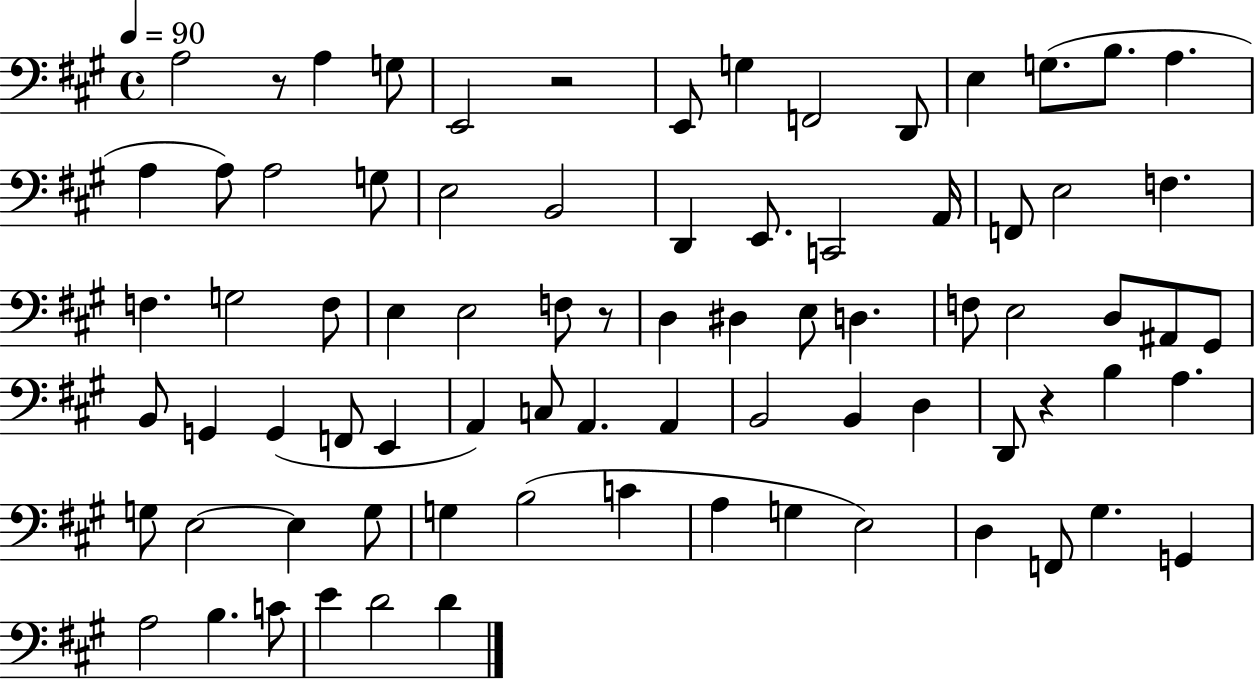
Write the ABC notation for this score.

X:1
T:
M:C
L:1/8
Q:1/4=90
K:A clef=bass
A,4 z A,2 =G, | E,,4 z4 | E,, =G,2 =F,,4 D,, | E,2 (=G,3/2 B,3/2 A,3 |
A,2 A,) A,4 =G, | E,4 B,,4 | D,,2 E,,3/2 =C,,4 A,,/2 | =F,, E,4 =F,3 |
=F,3 =G,4 =F, | E,2 E,4 =F, z | D,2 ^D,2 E, =D,3 | =F, E,4 D, ^A,, G,, |
B,, =G,,2 (=G,,2 =F,, E,,2 | A,,2) =C, A,,3 A,,2 | B,,4 B,,2 D,2 | D,, z2 B,2 A,3 |
=G, E,4- E,2 =G, | =G,2 (B,4 =C2 | A,2 =G,2 E,4) | D,2 =F,, G,3 =G,,2 |
A,4 B,3 =C | E2 D4 D2 |]